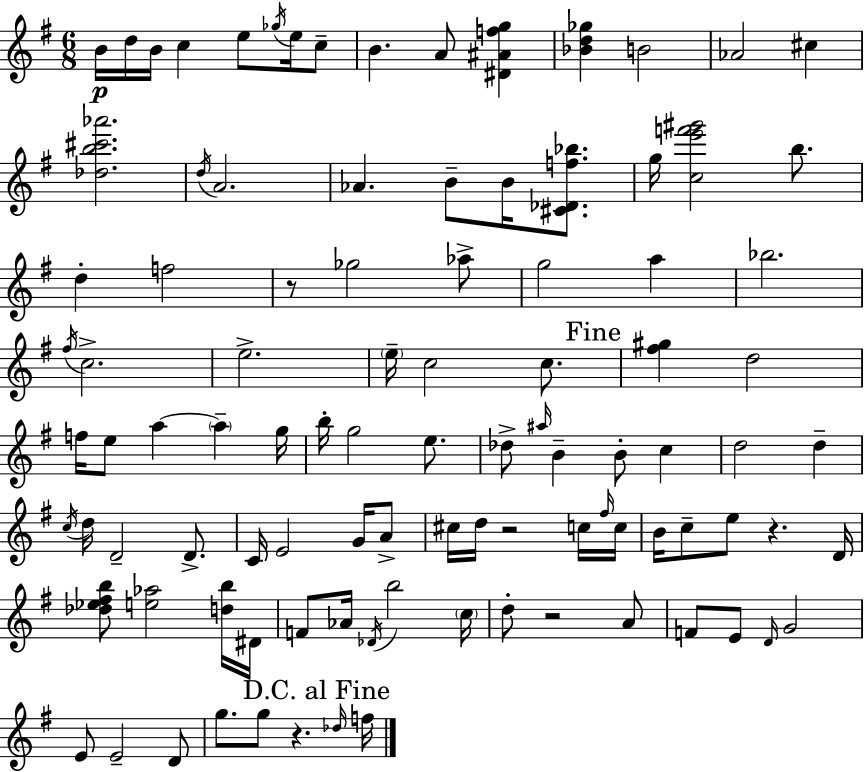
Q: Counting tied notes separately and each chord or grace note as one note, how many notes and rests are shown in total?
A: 99